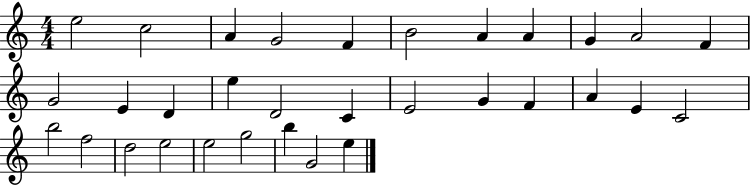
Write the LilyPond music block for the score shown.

{
  \clef treble
  \numericTimeSignature
  \time 4/4
  \key c \major
  e''2 c''2 | a'4 g'2 f'4 | b'2 a'4 a'4 | g'4 a'2 f'4 | \break g'2 e'4 d'4 | e''4 d'2 c'4 | e'2 g'4 f'4 | a'4 e'4 c'2 | \break b''2 f''2 | d''2 e''2 | e''2 g''2 | b''4 g'2 e''4 | \break \bar "|."
}